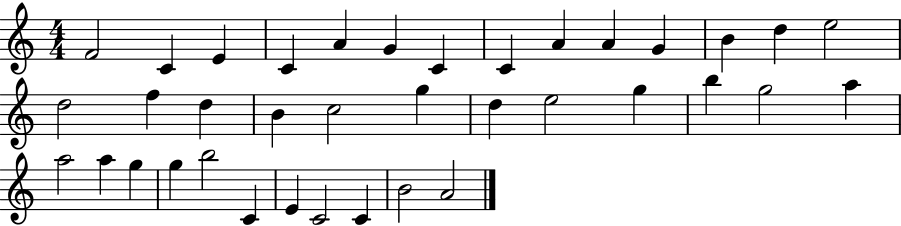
X:1
T:
M:4/4
L:1/8
K:C
F4 C2 E2 | C2 A2 G2 C2 | C2 A2 A2 G2 | B2 d2 e4 |
d4 f2 d2 | B2 c4 g2 | d2 e4 g2 | b2 g4 a2 |
a4 a2 g2 | g2 b4 C2 | E2 C4 C2 | B4 A4 |]